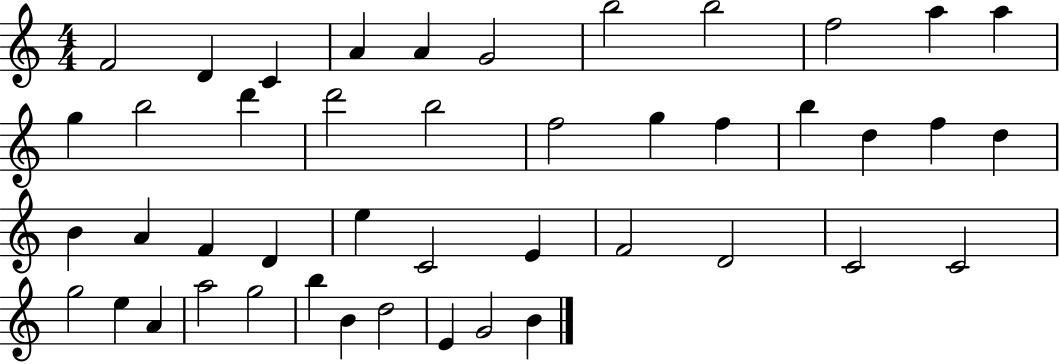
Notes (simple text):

F4/h D4/q C4/q A4/q A4/q G4/h B5/h B5/h F5/h A5/q A5/q G5/q B5/h D6/q D6/h B5/h F5/h G5/q F5/q B5/q D5/q F5/q D5/q B4/q A4/q F4/q D4/q E5/q C4/h E4/q F4/h D4/h C4/h C4/h G5/h E5/q A4/q A5/h G5/h B5/q B4/q D5/h E4/q G4/h B4/q